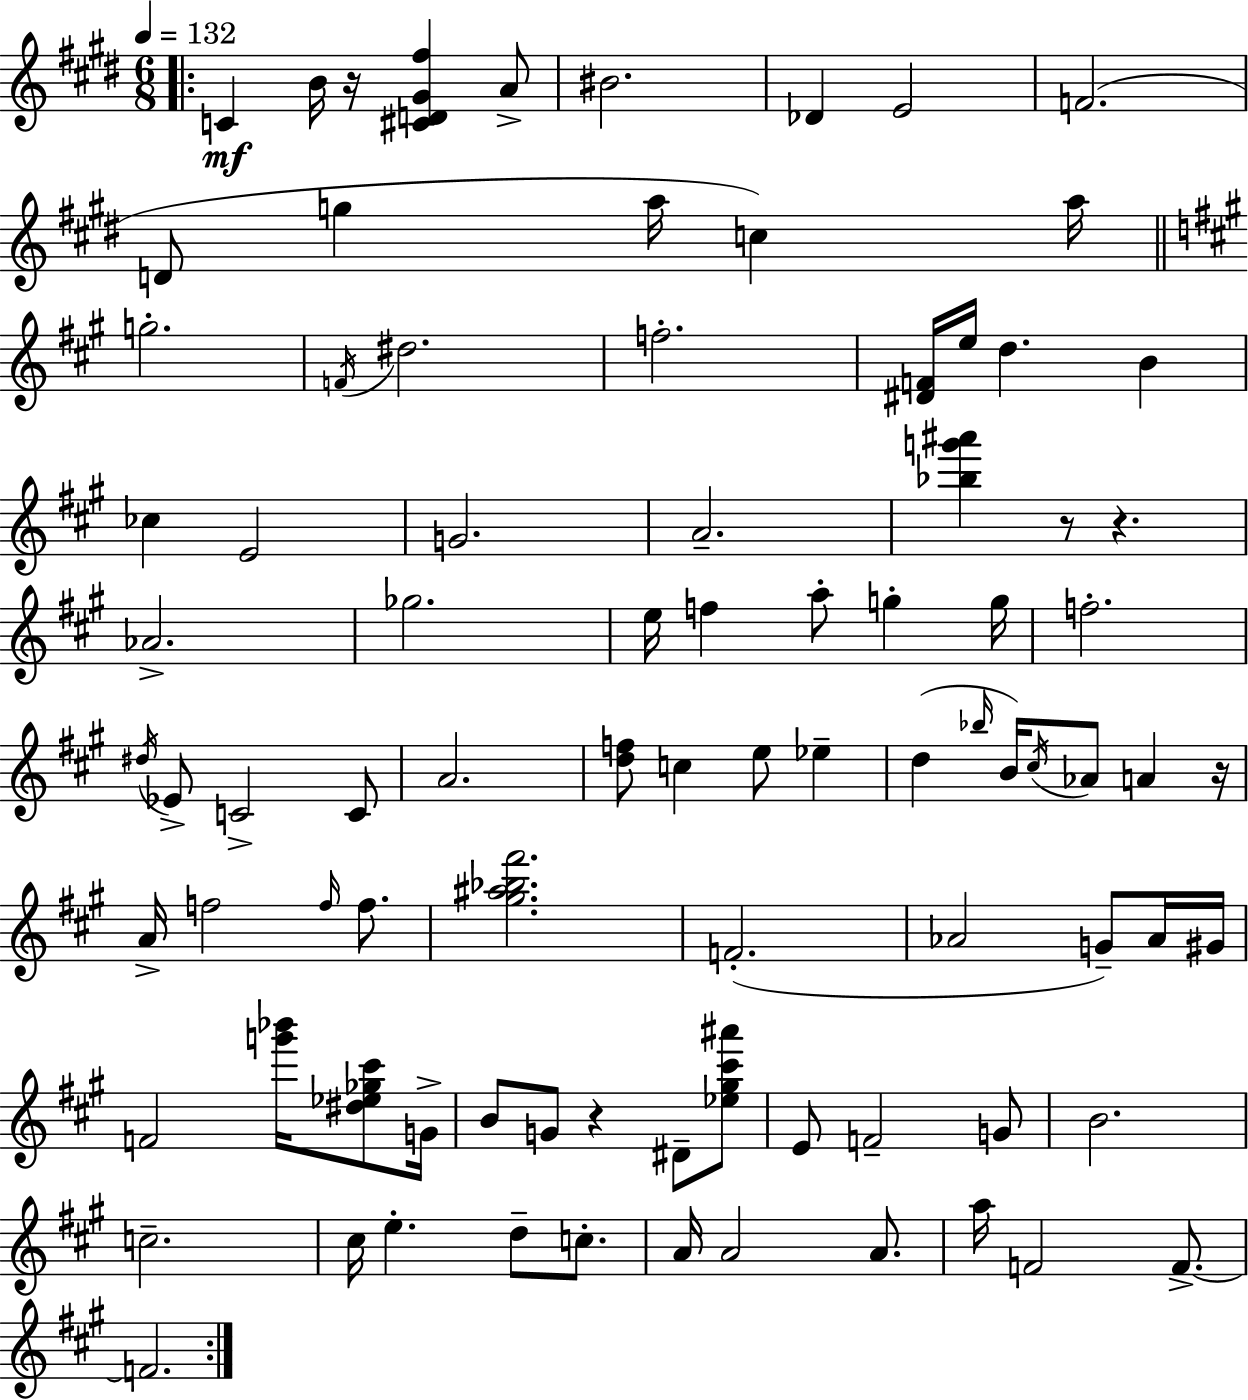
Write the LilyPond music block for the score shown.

{
  \clef treble
  \numericTimeSignature
  \time 6/8
  \key e \major
  \tempo 4 = 132
  \repeat volta 2 { \bar ".|:" c'4\mf b'16 r16 <cis' d' gis' fis''>4 a'8-> | bis'2. | des'4 e'2 | f'2.( | \break d'8 g''4 a''16 c''4) a''16 | \bar "||" \break \key a \major g''2.-. | \acciaccatura { f'16 } dis''2. | f''2.-. | <dis' f'>16 e''16 d''4. b'4 | \break ces''4 e'2 | g'2. | a'2.-- | <bes'' g''' ais'''>4 r8 r4. | \break aes'2.-> | ges''2. | e''16 f''4 a''8-. g''4-. g''16 | f''2.-. | \break \acciaccatura { dis''16 } ees'8-> c'2-> c'8 | a'2. | <d'' f''>8 c''4 e''8 ees''4-- | d''4( \grace { bes''16 } b'16) \acciaccatura { cis''16 } aes'8 a'4 r16 | \break a'16-> f''2 \grace { f''16 } f''8. | <gis'' ais'' bes'' fis'''>2. | f'2.-.( | aes'2 g'8--) aes'16 gis'16 | \break f'2 <g''' bes'''>16 <dis'' ees'' ges'' cis'''>8 g'16-> | b'8 g'8 r4 dis'8-- <ees'' gis'' cis''' ais'''>8 | e'8 f'2-- g'8 | b'2. | \break c''2.-- | cis''16 e''4.-. d''8-- c''8.-. | a'16 a'2 a'8. | a''16 f'2 f'8.->~ | \break f'2. | }
}